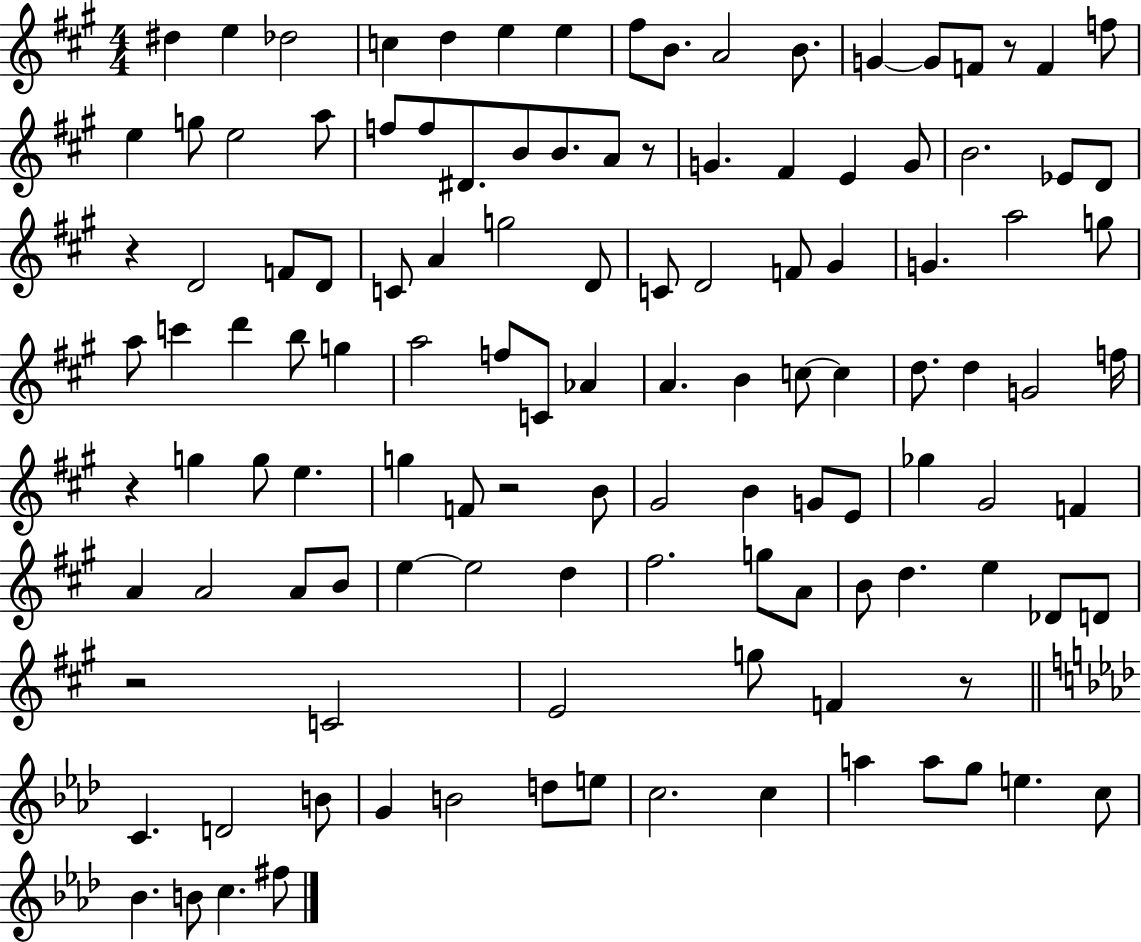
X:1
T:
M:4/4
L:1/8
K:A
^d2 e2 _d4 | =c2 d2 e2 e2 | f B3/2 A4 B3/2 | =G2- =G =F z =F2 =f |
e2 =g e4 a | =f =f ^D3/2 B B3/2 A z | =G3 F2 E2 =G | B6 _E D |
z2 D4 =F D | =C A2 =g4 D | =C D4 =F G2 | =G3 a4 =g |
a =c'2 d'2 b =g2 | a4 =f =C _A2 | A3 B2 =c- =c2 | d3/2 d2 =G4 =f/2 |
z2 =g2 =g e3 | =g2 =F z4 B | G4 B2 =G E | _g2 ^G4 =F2 |
A2 A4 A B | e2- e4 d2 | f6 =g A | B d3 e2 _D =D |
z4 =C4 | E4 =g =F2 z ||
K:Fm
C3 =D4 =B | G2 =B4 =d =e | c6 c2 | =a2 =a g =e3 c |
B3 =B c3 ^f |]